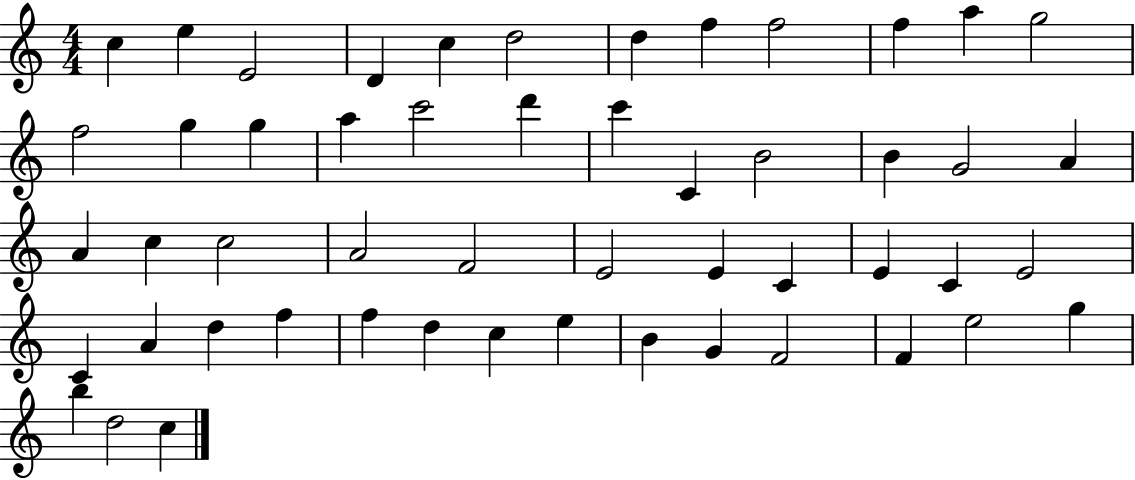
C5/q E5/q E4/h D4/q C5/q D5/h D5/q F5/q F5/h F5/q A5/q G5/h F5/h G5/q G5/q A5/q C6/h D6/q C6/q C4/q B4/h B4/q G4/h A4/q A4/q C5/q C5/h A4/h F4/h E4/h E4/q C4/q E4/q C4/q E4/h C4/q A4/q D5/q F5/q F5/q D5/q C5/q E5/q B4/q G4/q F4/h F4/q E5/h G5/q B5/q D5/h C5/q